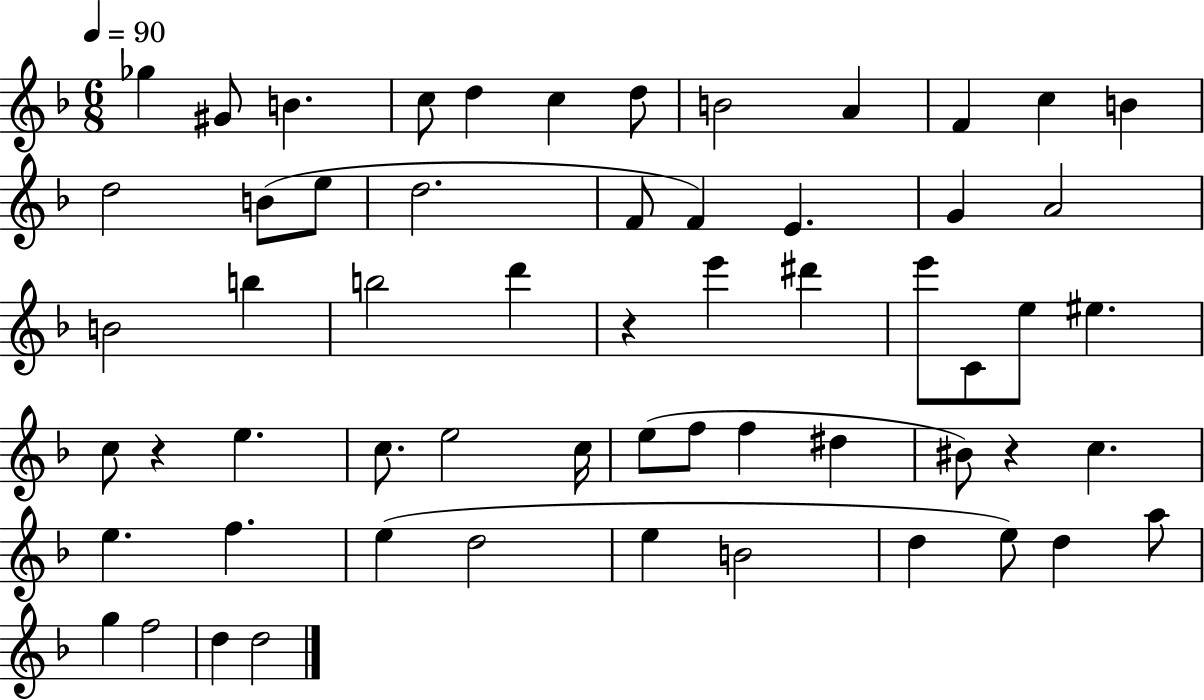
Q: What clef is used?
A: treble